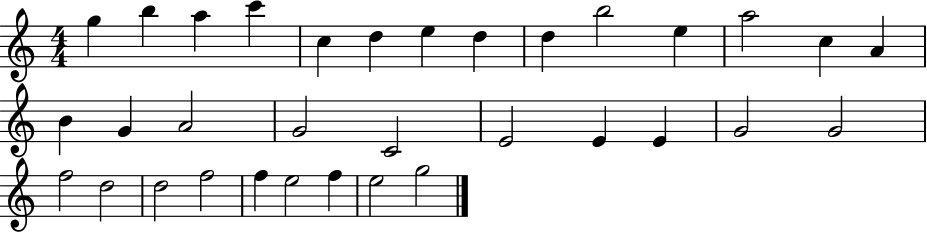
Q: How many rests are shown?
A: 0